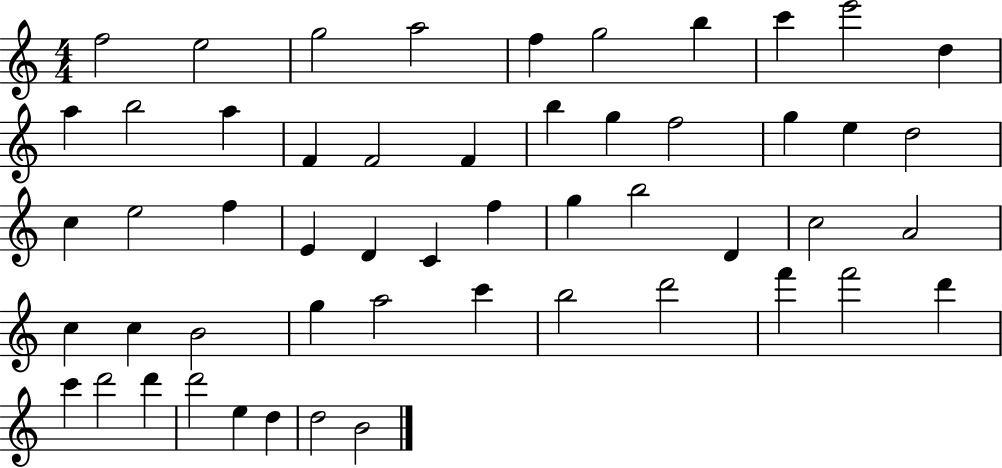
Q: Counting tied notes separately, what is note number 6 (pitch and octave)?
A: G5